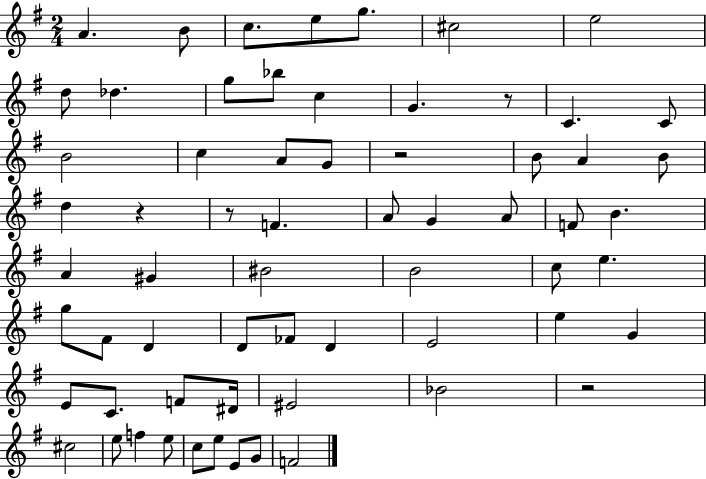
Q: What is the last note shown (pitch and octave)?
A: F4